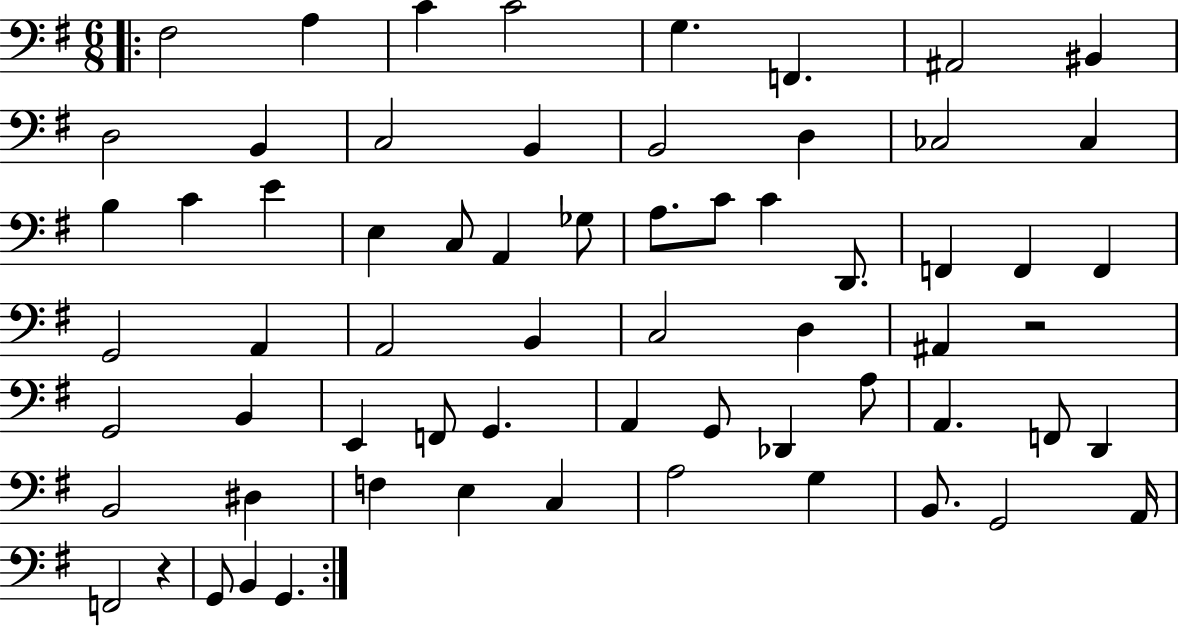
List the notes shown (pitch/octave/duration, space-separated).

F#3/h A3/q C4/q C4/h G3/q. F2/q. A#2/h B#2/q D3/h B2/q C3/h B2/q B2/h D3/q Cb3/h Cb3/q B3/q C4/q E4/q E3/q C3/e A2/q Gb3/e A3/e. C4/e C4/q D2/e. F2/q F2/q F2/q G2/h A2/q A2/h B2/q C3/h D3/q A#2/q R/h G2/h B2/q E2/q F2/e G2/q. A2/q G2/e Db2/q A3/e A2/q. F2/e D2/q B2/h D#3/q F3/q E3/q C3/q A3/h G3/q B2/e. G2/h A2/s F2/h R/q G2/e B2/q G2/q.